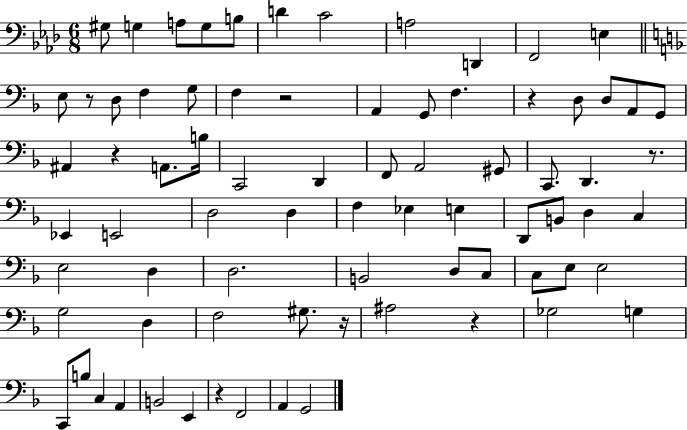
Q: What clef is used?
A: bass